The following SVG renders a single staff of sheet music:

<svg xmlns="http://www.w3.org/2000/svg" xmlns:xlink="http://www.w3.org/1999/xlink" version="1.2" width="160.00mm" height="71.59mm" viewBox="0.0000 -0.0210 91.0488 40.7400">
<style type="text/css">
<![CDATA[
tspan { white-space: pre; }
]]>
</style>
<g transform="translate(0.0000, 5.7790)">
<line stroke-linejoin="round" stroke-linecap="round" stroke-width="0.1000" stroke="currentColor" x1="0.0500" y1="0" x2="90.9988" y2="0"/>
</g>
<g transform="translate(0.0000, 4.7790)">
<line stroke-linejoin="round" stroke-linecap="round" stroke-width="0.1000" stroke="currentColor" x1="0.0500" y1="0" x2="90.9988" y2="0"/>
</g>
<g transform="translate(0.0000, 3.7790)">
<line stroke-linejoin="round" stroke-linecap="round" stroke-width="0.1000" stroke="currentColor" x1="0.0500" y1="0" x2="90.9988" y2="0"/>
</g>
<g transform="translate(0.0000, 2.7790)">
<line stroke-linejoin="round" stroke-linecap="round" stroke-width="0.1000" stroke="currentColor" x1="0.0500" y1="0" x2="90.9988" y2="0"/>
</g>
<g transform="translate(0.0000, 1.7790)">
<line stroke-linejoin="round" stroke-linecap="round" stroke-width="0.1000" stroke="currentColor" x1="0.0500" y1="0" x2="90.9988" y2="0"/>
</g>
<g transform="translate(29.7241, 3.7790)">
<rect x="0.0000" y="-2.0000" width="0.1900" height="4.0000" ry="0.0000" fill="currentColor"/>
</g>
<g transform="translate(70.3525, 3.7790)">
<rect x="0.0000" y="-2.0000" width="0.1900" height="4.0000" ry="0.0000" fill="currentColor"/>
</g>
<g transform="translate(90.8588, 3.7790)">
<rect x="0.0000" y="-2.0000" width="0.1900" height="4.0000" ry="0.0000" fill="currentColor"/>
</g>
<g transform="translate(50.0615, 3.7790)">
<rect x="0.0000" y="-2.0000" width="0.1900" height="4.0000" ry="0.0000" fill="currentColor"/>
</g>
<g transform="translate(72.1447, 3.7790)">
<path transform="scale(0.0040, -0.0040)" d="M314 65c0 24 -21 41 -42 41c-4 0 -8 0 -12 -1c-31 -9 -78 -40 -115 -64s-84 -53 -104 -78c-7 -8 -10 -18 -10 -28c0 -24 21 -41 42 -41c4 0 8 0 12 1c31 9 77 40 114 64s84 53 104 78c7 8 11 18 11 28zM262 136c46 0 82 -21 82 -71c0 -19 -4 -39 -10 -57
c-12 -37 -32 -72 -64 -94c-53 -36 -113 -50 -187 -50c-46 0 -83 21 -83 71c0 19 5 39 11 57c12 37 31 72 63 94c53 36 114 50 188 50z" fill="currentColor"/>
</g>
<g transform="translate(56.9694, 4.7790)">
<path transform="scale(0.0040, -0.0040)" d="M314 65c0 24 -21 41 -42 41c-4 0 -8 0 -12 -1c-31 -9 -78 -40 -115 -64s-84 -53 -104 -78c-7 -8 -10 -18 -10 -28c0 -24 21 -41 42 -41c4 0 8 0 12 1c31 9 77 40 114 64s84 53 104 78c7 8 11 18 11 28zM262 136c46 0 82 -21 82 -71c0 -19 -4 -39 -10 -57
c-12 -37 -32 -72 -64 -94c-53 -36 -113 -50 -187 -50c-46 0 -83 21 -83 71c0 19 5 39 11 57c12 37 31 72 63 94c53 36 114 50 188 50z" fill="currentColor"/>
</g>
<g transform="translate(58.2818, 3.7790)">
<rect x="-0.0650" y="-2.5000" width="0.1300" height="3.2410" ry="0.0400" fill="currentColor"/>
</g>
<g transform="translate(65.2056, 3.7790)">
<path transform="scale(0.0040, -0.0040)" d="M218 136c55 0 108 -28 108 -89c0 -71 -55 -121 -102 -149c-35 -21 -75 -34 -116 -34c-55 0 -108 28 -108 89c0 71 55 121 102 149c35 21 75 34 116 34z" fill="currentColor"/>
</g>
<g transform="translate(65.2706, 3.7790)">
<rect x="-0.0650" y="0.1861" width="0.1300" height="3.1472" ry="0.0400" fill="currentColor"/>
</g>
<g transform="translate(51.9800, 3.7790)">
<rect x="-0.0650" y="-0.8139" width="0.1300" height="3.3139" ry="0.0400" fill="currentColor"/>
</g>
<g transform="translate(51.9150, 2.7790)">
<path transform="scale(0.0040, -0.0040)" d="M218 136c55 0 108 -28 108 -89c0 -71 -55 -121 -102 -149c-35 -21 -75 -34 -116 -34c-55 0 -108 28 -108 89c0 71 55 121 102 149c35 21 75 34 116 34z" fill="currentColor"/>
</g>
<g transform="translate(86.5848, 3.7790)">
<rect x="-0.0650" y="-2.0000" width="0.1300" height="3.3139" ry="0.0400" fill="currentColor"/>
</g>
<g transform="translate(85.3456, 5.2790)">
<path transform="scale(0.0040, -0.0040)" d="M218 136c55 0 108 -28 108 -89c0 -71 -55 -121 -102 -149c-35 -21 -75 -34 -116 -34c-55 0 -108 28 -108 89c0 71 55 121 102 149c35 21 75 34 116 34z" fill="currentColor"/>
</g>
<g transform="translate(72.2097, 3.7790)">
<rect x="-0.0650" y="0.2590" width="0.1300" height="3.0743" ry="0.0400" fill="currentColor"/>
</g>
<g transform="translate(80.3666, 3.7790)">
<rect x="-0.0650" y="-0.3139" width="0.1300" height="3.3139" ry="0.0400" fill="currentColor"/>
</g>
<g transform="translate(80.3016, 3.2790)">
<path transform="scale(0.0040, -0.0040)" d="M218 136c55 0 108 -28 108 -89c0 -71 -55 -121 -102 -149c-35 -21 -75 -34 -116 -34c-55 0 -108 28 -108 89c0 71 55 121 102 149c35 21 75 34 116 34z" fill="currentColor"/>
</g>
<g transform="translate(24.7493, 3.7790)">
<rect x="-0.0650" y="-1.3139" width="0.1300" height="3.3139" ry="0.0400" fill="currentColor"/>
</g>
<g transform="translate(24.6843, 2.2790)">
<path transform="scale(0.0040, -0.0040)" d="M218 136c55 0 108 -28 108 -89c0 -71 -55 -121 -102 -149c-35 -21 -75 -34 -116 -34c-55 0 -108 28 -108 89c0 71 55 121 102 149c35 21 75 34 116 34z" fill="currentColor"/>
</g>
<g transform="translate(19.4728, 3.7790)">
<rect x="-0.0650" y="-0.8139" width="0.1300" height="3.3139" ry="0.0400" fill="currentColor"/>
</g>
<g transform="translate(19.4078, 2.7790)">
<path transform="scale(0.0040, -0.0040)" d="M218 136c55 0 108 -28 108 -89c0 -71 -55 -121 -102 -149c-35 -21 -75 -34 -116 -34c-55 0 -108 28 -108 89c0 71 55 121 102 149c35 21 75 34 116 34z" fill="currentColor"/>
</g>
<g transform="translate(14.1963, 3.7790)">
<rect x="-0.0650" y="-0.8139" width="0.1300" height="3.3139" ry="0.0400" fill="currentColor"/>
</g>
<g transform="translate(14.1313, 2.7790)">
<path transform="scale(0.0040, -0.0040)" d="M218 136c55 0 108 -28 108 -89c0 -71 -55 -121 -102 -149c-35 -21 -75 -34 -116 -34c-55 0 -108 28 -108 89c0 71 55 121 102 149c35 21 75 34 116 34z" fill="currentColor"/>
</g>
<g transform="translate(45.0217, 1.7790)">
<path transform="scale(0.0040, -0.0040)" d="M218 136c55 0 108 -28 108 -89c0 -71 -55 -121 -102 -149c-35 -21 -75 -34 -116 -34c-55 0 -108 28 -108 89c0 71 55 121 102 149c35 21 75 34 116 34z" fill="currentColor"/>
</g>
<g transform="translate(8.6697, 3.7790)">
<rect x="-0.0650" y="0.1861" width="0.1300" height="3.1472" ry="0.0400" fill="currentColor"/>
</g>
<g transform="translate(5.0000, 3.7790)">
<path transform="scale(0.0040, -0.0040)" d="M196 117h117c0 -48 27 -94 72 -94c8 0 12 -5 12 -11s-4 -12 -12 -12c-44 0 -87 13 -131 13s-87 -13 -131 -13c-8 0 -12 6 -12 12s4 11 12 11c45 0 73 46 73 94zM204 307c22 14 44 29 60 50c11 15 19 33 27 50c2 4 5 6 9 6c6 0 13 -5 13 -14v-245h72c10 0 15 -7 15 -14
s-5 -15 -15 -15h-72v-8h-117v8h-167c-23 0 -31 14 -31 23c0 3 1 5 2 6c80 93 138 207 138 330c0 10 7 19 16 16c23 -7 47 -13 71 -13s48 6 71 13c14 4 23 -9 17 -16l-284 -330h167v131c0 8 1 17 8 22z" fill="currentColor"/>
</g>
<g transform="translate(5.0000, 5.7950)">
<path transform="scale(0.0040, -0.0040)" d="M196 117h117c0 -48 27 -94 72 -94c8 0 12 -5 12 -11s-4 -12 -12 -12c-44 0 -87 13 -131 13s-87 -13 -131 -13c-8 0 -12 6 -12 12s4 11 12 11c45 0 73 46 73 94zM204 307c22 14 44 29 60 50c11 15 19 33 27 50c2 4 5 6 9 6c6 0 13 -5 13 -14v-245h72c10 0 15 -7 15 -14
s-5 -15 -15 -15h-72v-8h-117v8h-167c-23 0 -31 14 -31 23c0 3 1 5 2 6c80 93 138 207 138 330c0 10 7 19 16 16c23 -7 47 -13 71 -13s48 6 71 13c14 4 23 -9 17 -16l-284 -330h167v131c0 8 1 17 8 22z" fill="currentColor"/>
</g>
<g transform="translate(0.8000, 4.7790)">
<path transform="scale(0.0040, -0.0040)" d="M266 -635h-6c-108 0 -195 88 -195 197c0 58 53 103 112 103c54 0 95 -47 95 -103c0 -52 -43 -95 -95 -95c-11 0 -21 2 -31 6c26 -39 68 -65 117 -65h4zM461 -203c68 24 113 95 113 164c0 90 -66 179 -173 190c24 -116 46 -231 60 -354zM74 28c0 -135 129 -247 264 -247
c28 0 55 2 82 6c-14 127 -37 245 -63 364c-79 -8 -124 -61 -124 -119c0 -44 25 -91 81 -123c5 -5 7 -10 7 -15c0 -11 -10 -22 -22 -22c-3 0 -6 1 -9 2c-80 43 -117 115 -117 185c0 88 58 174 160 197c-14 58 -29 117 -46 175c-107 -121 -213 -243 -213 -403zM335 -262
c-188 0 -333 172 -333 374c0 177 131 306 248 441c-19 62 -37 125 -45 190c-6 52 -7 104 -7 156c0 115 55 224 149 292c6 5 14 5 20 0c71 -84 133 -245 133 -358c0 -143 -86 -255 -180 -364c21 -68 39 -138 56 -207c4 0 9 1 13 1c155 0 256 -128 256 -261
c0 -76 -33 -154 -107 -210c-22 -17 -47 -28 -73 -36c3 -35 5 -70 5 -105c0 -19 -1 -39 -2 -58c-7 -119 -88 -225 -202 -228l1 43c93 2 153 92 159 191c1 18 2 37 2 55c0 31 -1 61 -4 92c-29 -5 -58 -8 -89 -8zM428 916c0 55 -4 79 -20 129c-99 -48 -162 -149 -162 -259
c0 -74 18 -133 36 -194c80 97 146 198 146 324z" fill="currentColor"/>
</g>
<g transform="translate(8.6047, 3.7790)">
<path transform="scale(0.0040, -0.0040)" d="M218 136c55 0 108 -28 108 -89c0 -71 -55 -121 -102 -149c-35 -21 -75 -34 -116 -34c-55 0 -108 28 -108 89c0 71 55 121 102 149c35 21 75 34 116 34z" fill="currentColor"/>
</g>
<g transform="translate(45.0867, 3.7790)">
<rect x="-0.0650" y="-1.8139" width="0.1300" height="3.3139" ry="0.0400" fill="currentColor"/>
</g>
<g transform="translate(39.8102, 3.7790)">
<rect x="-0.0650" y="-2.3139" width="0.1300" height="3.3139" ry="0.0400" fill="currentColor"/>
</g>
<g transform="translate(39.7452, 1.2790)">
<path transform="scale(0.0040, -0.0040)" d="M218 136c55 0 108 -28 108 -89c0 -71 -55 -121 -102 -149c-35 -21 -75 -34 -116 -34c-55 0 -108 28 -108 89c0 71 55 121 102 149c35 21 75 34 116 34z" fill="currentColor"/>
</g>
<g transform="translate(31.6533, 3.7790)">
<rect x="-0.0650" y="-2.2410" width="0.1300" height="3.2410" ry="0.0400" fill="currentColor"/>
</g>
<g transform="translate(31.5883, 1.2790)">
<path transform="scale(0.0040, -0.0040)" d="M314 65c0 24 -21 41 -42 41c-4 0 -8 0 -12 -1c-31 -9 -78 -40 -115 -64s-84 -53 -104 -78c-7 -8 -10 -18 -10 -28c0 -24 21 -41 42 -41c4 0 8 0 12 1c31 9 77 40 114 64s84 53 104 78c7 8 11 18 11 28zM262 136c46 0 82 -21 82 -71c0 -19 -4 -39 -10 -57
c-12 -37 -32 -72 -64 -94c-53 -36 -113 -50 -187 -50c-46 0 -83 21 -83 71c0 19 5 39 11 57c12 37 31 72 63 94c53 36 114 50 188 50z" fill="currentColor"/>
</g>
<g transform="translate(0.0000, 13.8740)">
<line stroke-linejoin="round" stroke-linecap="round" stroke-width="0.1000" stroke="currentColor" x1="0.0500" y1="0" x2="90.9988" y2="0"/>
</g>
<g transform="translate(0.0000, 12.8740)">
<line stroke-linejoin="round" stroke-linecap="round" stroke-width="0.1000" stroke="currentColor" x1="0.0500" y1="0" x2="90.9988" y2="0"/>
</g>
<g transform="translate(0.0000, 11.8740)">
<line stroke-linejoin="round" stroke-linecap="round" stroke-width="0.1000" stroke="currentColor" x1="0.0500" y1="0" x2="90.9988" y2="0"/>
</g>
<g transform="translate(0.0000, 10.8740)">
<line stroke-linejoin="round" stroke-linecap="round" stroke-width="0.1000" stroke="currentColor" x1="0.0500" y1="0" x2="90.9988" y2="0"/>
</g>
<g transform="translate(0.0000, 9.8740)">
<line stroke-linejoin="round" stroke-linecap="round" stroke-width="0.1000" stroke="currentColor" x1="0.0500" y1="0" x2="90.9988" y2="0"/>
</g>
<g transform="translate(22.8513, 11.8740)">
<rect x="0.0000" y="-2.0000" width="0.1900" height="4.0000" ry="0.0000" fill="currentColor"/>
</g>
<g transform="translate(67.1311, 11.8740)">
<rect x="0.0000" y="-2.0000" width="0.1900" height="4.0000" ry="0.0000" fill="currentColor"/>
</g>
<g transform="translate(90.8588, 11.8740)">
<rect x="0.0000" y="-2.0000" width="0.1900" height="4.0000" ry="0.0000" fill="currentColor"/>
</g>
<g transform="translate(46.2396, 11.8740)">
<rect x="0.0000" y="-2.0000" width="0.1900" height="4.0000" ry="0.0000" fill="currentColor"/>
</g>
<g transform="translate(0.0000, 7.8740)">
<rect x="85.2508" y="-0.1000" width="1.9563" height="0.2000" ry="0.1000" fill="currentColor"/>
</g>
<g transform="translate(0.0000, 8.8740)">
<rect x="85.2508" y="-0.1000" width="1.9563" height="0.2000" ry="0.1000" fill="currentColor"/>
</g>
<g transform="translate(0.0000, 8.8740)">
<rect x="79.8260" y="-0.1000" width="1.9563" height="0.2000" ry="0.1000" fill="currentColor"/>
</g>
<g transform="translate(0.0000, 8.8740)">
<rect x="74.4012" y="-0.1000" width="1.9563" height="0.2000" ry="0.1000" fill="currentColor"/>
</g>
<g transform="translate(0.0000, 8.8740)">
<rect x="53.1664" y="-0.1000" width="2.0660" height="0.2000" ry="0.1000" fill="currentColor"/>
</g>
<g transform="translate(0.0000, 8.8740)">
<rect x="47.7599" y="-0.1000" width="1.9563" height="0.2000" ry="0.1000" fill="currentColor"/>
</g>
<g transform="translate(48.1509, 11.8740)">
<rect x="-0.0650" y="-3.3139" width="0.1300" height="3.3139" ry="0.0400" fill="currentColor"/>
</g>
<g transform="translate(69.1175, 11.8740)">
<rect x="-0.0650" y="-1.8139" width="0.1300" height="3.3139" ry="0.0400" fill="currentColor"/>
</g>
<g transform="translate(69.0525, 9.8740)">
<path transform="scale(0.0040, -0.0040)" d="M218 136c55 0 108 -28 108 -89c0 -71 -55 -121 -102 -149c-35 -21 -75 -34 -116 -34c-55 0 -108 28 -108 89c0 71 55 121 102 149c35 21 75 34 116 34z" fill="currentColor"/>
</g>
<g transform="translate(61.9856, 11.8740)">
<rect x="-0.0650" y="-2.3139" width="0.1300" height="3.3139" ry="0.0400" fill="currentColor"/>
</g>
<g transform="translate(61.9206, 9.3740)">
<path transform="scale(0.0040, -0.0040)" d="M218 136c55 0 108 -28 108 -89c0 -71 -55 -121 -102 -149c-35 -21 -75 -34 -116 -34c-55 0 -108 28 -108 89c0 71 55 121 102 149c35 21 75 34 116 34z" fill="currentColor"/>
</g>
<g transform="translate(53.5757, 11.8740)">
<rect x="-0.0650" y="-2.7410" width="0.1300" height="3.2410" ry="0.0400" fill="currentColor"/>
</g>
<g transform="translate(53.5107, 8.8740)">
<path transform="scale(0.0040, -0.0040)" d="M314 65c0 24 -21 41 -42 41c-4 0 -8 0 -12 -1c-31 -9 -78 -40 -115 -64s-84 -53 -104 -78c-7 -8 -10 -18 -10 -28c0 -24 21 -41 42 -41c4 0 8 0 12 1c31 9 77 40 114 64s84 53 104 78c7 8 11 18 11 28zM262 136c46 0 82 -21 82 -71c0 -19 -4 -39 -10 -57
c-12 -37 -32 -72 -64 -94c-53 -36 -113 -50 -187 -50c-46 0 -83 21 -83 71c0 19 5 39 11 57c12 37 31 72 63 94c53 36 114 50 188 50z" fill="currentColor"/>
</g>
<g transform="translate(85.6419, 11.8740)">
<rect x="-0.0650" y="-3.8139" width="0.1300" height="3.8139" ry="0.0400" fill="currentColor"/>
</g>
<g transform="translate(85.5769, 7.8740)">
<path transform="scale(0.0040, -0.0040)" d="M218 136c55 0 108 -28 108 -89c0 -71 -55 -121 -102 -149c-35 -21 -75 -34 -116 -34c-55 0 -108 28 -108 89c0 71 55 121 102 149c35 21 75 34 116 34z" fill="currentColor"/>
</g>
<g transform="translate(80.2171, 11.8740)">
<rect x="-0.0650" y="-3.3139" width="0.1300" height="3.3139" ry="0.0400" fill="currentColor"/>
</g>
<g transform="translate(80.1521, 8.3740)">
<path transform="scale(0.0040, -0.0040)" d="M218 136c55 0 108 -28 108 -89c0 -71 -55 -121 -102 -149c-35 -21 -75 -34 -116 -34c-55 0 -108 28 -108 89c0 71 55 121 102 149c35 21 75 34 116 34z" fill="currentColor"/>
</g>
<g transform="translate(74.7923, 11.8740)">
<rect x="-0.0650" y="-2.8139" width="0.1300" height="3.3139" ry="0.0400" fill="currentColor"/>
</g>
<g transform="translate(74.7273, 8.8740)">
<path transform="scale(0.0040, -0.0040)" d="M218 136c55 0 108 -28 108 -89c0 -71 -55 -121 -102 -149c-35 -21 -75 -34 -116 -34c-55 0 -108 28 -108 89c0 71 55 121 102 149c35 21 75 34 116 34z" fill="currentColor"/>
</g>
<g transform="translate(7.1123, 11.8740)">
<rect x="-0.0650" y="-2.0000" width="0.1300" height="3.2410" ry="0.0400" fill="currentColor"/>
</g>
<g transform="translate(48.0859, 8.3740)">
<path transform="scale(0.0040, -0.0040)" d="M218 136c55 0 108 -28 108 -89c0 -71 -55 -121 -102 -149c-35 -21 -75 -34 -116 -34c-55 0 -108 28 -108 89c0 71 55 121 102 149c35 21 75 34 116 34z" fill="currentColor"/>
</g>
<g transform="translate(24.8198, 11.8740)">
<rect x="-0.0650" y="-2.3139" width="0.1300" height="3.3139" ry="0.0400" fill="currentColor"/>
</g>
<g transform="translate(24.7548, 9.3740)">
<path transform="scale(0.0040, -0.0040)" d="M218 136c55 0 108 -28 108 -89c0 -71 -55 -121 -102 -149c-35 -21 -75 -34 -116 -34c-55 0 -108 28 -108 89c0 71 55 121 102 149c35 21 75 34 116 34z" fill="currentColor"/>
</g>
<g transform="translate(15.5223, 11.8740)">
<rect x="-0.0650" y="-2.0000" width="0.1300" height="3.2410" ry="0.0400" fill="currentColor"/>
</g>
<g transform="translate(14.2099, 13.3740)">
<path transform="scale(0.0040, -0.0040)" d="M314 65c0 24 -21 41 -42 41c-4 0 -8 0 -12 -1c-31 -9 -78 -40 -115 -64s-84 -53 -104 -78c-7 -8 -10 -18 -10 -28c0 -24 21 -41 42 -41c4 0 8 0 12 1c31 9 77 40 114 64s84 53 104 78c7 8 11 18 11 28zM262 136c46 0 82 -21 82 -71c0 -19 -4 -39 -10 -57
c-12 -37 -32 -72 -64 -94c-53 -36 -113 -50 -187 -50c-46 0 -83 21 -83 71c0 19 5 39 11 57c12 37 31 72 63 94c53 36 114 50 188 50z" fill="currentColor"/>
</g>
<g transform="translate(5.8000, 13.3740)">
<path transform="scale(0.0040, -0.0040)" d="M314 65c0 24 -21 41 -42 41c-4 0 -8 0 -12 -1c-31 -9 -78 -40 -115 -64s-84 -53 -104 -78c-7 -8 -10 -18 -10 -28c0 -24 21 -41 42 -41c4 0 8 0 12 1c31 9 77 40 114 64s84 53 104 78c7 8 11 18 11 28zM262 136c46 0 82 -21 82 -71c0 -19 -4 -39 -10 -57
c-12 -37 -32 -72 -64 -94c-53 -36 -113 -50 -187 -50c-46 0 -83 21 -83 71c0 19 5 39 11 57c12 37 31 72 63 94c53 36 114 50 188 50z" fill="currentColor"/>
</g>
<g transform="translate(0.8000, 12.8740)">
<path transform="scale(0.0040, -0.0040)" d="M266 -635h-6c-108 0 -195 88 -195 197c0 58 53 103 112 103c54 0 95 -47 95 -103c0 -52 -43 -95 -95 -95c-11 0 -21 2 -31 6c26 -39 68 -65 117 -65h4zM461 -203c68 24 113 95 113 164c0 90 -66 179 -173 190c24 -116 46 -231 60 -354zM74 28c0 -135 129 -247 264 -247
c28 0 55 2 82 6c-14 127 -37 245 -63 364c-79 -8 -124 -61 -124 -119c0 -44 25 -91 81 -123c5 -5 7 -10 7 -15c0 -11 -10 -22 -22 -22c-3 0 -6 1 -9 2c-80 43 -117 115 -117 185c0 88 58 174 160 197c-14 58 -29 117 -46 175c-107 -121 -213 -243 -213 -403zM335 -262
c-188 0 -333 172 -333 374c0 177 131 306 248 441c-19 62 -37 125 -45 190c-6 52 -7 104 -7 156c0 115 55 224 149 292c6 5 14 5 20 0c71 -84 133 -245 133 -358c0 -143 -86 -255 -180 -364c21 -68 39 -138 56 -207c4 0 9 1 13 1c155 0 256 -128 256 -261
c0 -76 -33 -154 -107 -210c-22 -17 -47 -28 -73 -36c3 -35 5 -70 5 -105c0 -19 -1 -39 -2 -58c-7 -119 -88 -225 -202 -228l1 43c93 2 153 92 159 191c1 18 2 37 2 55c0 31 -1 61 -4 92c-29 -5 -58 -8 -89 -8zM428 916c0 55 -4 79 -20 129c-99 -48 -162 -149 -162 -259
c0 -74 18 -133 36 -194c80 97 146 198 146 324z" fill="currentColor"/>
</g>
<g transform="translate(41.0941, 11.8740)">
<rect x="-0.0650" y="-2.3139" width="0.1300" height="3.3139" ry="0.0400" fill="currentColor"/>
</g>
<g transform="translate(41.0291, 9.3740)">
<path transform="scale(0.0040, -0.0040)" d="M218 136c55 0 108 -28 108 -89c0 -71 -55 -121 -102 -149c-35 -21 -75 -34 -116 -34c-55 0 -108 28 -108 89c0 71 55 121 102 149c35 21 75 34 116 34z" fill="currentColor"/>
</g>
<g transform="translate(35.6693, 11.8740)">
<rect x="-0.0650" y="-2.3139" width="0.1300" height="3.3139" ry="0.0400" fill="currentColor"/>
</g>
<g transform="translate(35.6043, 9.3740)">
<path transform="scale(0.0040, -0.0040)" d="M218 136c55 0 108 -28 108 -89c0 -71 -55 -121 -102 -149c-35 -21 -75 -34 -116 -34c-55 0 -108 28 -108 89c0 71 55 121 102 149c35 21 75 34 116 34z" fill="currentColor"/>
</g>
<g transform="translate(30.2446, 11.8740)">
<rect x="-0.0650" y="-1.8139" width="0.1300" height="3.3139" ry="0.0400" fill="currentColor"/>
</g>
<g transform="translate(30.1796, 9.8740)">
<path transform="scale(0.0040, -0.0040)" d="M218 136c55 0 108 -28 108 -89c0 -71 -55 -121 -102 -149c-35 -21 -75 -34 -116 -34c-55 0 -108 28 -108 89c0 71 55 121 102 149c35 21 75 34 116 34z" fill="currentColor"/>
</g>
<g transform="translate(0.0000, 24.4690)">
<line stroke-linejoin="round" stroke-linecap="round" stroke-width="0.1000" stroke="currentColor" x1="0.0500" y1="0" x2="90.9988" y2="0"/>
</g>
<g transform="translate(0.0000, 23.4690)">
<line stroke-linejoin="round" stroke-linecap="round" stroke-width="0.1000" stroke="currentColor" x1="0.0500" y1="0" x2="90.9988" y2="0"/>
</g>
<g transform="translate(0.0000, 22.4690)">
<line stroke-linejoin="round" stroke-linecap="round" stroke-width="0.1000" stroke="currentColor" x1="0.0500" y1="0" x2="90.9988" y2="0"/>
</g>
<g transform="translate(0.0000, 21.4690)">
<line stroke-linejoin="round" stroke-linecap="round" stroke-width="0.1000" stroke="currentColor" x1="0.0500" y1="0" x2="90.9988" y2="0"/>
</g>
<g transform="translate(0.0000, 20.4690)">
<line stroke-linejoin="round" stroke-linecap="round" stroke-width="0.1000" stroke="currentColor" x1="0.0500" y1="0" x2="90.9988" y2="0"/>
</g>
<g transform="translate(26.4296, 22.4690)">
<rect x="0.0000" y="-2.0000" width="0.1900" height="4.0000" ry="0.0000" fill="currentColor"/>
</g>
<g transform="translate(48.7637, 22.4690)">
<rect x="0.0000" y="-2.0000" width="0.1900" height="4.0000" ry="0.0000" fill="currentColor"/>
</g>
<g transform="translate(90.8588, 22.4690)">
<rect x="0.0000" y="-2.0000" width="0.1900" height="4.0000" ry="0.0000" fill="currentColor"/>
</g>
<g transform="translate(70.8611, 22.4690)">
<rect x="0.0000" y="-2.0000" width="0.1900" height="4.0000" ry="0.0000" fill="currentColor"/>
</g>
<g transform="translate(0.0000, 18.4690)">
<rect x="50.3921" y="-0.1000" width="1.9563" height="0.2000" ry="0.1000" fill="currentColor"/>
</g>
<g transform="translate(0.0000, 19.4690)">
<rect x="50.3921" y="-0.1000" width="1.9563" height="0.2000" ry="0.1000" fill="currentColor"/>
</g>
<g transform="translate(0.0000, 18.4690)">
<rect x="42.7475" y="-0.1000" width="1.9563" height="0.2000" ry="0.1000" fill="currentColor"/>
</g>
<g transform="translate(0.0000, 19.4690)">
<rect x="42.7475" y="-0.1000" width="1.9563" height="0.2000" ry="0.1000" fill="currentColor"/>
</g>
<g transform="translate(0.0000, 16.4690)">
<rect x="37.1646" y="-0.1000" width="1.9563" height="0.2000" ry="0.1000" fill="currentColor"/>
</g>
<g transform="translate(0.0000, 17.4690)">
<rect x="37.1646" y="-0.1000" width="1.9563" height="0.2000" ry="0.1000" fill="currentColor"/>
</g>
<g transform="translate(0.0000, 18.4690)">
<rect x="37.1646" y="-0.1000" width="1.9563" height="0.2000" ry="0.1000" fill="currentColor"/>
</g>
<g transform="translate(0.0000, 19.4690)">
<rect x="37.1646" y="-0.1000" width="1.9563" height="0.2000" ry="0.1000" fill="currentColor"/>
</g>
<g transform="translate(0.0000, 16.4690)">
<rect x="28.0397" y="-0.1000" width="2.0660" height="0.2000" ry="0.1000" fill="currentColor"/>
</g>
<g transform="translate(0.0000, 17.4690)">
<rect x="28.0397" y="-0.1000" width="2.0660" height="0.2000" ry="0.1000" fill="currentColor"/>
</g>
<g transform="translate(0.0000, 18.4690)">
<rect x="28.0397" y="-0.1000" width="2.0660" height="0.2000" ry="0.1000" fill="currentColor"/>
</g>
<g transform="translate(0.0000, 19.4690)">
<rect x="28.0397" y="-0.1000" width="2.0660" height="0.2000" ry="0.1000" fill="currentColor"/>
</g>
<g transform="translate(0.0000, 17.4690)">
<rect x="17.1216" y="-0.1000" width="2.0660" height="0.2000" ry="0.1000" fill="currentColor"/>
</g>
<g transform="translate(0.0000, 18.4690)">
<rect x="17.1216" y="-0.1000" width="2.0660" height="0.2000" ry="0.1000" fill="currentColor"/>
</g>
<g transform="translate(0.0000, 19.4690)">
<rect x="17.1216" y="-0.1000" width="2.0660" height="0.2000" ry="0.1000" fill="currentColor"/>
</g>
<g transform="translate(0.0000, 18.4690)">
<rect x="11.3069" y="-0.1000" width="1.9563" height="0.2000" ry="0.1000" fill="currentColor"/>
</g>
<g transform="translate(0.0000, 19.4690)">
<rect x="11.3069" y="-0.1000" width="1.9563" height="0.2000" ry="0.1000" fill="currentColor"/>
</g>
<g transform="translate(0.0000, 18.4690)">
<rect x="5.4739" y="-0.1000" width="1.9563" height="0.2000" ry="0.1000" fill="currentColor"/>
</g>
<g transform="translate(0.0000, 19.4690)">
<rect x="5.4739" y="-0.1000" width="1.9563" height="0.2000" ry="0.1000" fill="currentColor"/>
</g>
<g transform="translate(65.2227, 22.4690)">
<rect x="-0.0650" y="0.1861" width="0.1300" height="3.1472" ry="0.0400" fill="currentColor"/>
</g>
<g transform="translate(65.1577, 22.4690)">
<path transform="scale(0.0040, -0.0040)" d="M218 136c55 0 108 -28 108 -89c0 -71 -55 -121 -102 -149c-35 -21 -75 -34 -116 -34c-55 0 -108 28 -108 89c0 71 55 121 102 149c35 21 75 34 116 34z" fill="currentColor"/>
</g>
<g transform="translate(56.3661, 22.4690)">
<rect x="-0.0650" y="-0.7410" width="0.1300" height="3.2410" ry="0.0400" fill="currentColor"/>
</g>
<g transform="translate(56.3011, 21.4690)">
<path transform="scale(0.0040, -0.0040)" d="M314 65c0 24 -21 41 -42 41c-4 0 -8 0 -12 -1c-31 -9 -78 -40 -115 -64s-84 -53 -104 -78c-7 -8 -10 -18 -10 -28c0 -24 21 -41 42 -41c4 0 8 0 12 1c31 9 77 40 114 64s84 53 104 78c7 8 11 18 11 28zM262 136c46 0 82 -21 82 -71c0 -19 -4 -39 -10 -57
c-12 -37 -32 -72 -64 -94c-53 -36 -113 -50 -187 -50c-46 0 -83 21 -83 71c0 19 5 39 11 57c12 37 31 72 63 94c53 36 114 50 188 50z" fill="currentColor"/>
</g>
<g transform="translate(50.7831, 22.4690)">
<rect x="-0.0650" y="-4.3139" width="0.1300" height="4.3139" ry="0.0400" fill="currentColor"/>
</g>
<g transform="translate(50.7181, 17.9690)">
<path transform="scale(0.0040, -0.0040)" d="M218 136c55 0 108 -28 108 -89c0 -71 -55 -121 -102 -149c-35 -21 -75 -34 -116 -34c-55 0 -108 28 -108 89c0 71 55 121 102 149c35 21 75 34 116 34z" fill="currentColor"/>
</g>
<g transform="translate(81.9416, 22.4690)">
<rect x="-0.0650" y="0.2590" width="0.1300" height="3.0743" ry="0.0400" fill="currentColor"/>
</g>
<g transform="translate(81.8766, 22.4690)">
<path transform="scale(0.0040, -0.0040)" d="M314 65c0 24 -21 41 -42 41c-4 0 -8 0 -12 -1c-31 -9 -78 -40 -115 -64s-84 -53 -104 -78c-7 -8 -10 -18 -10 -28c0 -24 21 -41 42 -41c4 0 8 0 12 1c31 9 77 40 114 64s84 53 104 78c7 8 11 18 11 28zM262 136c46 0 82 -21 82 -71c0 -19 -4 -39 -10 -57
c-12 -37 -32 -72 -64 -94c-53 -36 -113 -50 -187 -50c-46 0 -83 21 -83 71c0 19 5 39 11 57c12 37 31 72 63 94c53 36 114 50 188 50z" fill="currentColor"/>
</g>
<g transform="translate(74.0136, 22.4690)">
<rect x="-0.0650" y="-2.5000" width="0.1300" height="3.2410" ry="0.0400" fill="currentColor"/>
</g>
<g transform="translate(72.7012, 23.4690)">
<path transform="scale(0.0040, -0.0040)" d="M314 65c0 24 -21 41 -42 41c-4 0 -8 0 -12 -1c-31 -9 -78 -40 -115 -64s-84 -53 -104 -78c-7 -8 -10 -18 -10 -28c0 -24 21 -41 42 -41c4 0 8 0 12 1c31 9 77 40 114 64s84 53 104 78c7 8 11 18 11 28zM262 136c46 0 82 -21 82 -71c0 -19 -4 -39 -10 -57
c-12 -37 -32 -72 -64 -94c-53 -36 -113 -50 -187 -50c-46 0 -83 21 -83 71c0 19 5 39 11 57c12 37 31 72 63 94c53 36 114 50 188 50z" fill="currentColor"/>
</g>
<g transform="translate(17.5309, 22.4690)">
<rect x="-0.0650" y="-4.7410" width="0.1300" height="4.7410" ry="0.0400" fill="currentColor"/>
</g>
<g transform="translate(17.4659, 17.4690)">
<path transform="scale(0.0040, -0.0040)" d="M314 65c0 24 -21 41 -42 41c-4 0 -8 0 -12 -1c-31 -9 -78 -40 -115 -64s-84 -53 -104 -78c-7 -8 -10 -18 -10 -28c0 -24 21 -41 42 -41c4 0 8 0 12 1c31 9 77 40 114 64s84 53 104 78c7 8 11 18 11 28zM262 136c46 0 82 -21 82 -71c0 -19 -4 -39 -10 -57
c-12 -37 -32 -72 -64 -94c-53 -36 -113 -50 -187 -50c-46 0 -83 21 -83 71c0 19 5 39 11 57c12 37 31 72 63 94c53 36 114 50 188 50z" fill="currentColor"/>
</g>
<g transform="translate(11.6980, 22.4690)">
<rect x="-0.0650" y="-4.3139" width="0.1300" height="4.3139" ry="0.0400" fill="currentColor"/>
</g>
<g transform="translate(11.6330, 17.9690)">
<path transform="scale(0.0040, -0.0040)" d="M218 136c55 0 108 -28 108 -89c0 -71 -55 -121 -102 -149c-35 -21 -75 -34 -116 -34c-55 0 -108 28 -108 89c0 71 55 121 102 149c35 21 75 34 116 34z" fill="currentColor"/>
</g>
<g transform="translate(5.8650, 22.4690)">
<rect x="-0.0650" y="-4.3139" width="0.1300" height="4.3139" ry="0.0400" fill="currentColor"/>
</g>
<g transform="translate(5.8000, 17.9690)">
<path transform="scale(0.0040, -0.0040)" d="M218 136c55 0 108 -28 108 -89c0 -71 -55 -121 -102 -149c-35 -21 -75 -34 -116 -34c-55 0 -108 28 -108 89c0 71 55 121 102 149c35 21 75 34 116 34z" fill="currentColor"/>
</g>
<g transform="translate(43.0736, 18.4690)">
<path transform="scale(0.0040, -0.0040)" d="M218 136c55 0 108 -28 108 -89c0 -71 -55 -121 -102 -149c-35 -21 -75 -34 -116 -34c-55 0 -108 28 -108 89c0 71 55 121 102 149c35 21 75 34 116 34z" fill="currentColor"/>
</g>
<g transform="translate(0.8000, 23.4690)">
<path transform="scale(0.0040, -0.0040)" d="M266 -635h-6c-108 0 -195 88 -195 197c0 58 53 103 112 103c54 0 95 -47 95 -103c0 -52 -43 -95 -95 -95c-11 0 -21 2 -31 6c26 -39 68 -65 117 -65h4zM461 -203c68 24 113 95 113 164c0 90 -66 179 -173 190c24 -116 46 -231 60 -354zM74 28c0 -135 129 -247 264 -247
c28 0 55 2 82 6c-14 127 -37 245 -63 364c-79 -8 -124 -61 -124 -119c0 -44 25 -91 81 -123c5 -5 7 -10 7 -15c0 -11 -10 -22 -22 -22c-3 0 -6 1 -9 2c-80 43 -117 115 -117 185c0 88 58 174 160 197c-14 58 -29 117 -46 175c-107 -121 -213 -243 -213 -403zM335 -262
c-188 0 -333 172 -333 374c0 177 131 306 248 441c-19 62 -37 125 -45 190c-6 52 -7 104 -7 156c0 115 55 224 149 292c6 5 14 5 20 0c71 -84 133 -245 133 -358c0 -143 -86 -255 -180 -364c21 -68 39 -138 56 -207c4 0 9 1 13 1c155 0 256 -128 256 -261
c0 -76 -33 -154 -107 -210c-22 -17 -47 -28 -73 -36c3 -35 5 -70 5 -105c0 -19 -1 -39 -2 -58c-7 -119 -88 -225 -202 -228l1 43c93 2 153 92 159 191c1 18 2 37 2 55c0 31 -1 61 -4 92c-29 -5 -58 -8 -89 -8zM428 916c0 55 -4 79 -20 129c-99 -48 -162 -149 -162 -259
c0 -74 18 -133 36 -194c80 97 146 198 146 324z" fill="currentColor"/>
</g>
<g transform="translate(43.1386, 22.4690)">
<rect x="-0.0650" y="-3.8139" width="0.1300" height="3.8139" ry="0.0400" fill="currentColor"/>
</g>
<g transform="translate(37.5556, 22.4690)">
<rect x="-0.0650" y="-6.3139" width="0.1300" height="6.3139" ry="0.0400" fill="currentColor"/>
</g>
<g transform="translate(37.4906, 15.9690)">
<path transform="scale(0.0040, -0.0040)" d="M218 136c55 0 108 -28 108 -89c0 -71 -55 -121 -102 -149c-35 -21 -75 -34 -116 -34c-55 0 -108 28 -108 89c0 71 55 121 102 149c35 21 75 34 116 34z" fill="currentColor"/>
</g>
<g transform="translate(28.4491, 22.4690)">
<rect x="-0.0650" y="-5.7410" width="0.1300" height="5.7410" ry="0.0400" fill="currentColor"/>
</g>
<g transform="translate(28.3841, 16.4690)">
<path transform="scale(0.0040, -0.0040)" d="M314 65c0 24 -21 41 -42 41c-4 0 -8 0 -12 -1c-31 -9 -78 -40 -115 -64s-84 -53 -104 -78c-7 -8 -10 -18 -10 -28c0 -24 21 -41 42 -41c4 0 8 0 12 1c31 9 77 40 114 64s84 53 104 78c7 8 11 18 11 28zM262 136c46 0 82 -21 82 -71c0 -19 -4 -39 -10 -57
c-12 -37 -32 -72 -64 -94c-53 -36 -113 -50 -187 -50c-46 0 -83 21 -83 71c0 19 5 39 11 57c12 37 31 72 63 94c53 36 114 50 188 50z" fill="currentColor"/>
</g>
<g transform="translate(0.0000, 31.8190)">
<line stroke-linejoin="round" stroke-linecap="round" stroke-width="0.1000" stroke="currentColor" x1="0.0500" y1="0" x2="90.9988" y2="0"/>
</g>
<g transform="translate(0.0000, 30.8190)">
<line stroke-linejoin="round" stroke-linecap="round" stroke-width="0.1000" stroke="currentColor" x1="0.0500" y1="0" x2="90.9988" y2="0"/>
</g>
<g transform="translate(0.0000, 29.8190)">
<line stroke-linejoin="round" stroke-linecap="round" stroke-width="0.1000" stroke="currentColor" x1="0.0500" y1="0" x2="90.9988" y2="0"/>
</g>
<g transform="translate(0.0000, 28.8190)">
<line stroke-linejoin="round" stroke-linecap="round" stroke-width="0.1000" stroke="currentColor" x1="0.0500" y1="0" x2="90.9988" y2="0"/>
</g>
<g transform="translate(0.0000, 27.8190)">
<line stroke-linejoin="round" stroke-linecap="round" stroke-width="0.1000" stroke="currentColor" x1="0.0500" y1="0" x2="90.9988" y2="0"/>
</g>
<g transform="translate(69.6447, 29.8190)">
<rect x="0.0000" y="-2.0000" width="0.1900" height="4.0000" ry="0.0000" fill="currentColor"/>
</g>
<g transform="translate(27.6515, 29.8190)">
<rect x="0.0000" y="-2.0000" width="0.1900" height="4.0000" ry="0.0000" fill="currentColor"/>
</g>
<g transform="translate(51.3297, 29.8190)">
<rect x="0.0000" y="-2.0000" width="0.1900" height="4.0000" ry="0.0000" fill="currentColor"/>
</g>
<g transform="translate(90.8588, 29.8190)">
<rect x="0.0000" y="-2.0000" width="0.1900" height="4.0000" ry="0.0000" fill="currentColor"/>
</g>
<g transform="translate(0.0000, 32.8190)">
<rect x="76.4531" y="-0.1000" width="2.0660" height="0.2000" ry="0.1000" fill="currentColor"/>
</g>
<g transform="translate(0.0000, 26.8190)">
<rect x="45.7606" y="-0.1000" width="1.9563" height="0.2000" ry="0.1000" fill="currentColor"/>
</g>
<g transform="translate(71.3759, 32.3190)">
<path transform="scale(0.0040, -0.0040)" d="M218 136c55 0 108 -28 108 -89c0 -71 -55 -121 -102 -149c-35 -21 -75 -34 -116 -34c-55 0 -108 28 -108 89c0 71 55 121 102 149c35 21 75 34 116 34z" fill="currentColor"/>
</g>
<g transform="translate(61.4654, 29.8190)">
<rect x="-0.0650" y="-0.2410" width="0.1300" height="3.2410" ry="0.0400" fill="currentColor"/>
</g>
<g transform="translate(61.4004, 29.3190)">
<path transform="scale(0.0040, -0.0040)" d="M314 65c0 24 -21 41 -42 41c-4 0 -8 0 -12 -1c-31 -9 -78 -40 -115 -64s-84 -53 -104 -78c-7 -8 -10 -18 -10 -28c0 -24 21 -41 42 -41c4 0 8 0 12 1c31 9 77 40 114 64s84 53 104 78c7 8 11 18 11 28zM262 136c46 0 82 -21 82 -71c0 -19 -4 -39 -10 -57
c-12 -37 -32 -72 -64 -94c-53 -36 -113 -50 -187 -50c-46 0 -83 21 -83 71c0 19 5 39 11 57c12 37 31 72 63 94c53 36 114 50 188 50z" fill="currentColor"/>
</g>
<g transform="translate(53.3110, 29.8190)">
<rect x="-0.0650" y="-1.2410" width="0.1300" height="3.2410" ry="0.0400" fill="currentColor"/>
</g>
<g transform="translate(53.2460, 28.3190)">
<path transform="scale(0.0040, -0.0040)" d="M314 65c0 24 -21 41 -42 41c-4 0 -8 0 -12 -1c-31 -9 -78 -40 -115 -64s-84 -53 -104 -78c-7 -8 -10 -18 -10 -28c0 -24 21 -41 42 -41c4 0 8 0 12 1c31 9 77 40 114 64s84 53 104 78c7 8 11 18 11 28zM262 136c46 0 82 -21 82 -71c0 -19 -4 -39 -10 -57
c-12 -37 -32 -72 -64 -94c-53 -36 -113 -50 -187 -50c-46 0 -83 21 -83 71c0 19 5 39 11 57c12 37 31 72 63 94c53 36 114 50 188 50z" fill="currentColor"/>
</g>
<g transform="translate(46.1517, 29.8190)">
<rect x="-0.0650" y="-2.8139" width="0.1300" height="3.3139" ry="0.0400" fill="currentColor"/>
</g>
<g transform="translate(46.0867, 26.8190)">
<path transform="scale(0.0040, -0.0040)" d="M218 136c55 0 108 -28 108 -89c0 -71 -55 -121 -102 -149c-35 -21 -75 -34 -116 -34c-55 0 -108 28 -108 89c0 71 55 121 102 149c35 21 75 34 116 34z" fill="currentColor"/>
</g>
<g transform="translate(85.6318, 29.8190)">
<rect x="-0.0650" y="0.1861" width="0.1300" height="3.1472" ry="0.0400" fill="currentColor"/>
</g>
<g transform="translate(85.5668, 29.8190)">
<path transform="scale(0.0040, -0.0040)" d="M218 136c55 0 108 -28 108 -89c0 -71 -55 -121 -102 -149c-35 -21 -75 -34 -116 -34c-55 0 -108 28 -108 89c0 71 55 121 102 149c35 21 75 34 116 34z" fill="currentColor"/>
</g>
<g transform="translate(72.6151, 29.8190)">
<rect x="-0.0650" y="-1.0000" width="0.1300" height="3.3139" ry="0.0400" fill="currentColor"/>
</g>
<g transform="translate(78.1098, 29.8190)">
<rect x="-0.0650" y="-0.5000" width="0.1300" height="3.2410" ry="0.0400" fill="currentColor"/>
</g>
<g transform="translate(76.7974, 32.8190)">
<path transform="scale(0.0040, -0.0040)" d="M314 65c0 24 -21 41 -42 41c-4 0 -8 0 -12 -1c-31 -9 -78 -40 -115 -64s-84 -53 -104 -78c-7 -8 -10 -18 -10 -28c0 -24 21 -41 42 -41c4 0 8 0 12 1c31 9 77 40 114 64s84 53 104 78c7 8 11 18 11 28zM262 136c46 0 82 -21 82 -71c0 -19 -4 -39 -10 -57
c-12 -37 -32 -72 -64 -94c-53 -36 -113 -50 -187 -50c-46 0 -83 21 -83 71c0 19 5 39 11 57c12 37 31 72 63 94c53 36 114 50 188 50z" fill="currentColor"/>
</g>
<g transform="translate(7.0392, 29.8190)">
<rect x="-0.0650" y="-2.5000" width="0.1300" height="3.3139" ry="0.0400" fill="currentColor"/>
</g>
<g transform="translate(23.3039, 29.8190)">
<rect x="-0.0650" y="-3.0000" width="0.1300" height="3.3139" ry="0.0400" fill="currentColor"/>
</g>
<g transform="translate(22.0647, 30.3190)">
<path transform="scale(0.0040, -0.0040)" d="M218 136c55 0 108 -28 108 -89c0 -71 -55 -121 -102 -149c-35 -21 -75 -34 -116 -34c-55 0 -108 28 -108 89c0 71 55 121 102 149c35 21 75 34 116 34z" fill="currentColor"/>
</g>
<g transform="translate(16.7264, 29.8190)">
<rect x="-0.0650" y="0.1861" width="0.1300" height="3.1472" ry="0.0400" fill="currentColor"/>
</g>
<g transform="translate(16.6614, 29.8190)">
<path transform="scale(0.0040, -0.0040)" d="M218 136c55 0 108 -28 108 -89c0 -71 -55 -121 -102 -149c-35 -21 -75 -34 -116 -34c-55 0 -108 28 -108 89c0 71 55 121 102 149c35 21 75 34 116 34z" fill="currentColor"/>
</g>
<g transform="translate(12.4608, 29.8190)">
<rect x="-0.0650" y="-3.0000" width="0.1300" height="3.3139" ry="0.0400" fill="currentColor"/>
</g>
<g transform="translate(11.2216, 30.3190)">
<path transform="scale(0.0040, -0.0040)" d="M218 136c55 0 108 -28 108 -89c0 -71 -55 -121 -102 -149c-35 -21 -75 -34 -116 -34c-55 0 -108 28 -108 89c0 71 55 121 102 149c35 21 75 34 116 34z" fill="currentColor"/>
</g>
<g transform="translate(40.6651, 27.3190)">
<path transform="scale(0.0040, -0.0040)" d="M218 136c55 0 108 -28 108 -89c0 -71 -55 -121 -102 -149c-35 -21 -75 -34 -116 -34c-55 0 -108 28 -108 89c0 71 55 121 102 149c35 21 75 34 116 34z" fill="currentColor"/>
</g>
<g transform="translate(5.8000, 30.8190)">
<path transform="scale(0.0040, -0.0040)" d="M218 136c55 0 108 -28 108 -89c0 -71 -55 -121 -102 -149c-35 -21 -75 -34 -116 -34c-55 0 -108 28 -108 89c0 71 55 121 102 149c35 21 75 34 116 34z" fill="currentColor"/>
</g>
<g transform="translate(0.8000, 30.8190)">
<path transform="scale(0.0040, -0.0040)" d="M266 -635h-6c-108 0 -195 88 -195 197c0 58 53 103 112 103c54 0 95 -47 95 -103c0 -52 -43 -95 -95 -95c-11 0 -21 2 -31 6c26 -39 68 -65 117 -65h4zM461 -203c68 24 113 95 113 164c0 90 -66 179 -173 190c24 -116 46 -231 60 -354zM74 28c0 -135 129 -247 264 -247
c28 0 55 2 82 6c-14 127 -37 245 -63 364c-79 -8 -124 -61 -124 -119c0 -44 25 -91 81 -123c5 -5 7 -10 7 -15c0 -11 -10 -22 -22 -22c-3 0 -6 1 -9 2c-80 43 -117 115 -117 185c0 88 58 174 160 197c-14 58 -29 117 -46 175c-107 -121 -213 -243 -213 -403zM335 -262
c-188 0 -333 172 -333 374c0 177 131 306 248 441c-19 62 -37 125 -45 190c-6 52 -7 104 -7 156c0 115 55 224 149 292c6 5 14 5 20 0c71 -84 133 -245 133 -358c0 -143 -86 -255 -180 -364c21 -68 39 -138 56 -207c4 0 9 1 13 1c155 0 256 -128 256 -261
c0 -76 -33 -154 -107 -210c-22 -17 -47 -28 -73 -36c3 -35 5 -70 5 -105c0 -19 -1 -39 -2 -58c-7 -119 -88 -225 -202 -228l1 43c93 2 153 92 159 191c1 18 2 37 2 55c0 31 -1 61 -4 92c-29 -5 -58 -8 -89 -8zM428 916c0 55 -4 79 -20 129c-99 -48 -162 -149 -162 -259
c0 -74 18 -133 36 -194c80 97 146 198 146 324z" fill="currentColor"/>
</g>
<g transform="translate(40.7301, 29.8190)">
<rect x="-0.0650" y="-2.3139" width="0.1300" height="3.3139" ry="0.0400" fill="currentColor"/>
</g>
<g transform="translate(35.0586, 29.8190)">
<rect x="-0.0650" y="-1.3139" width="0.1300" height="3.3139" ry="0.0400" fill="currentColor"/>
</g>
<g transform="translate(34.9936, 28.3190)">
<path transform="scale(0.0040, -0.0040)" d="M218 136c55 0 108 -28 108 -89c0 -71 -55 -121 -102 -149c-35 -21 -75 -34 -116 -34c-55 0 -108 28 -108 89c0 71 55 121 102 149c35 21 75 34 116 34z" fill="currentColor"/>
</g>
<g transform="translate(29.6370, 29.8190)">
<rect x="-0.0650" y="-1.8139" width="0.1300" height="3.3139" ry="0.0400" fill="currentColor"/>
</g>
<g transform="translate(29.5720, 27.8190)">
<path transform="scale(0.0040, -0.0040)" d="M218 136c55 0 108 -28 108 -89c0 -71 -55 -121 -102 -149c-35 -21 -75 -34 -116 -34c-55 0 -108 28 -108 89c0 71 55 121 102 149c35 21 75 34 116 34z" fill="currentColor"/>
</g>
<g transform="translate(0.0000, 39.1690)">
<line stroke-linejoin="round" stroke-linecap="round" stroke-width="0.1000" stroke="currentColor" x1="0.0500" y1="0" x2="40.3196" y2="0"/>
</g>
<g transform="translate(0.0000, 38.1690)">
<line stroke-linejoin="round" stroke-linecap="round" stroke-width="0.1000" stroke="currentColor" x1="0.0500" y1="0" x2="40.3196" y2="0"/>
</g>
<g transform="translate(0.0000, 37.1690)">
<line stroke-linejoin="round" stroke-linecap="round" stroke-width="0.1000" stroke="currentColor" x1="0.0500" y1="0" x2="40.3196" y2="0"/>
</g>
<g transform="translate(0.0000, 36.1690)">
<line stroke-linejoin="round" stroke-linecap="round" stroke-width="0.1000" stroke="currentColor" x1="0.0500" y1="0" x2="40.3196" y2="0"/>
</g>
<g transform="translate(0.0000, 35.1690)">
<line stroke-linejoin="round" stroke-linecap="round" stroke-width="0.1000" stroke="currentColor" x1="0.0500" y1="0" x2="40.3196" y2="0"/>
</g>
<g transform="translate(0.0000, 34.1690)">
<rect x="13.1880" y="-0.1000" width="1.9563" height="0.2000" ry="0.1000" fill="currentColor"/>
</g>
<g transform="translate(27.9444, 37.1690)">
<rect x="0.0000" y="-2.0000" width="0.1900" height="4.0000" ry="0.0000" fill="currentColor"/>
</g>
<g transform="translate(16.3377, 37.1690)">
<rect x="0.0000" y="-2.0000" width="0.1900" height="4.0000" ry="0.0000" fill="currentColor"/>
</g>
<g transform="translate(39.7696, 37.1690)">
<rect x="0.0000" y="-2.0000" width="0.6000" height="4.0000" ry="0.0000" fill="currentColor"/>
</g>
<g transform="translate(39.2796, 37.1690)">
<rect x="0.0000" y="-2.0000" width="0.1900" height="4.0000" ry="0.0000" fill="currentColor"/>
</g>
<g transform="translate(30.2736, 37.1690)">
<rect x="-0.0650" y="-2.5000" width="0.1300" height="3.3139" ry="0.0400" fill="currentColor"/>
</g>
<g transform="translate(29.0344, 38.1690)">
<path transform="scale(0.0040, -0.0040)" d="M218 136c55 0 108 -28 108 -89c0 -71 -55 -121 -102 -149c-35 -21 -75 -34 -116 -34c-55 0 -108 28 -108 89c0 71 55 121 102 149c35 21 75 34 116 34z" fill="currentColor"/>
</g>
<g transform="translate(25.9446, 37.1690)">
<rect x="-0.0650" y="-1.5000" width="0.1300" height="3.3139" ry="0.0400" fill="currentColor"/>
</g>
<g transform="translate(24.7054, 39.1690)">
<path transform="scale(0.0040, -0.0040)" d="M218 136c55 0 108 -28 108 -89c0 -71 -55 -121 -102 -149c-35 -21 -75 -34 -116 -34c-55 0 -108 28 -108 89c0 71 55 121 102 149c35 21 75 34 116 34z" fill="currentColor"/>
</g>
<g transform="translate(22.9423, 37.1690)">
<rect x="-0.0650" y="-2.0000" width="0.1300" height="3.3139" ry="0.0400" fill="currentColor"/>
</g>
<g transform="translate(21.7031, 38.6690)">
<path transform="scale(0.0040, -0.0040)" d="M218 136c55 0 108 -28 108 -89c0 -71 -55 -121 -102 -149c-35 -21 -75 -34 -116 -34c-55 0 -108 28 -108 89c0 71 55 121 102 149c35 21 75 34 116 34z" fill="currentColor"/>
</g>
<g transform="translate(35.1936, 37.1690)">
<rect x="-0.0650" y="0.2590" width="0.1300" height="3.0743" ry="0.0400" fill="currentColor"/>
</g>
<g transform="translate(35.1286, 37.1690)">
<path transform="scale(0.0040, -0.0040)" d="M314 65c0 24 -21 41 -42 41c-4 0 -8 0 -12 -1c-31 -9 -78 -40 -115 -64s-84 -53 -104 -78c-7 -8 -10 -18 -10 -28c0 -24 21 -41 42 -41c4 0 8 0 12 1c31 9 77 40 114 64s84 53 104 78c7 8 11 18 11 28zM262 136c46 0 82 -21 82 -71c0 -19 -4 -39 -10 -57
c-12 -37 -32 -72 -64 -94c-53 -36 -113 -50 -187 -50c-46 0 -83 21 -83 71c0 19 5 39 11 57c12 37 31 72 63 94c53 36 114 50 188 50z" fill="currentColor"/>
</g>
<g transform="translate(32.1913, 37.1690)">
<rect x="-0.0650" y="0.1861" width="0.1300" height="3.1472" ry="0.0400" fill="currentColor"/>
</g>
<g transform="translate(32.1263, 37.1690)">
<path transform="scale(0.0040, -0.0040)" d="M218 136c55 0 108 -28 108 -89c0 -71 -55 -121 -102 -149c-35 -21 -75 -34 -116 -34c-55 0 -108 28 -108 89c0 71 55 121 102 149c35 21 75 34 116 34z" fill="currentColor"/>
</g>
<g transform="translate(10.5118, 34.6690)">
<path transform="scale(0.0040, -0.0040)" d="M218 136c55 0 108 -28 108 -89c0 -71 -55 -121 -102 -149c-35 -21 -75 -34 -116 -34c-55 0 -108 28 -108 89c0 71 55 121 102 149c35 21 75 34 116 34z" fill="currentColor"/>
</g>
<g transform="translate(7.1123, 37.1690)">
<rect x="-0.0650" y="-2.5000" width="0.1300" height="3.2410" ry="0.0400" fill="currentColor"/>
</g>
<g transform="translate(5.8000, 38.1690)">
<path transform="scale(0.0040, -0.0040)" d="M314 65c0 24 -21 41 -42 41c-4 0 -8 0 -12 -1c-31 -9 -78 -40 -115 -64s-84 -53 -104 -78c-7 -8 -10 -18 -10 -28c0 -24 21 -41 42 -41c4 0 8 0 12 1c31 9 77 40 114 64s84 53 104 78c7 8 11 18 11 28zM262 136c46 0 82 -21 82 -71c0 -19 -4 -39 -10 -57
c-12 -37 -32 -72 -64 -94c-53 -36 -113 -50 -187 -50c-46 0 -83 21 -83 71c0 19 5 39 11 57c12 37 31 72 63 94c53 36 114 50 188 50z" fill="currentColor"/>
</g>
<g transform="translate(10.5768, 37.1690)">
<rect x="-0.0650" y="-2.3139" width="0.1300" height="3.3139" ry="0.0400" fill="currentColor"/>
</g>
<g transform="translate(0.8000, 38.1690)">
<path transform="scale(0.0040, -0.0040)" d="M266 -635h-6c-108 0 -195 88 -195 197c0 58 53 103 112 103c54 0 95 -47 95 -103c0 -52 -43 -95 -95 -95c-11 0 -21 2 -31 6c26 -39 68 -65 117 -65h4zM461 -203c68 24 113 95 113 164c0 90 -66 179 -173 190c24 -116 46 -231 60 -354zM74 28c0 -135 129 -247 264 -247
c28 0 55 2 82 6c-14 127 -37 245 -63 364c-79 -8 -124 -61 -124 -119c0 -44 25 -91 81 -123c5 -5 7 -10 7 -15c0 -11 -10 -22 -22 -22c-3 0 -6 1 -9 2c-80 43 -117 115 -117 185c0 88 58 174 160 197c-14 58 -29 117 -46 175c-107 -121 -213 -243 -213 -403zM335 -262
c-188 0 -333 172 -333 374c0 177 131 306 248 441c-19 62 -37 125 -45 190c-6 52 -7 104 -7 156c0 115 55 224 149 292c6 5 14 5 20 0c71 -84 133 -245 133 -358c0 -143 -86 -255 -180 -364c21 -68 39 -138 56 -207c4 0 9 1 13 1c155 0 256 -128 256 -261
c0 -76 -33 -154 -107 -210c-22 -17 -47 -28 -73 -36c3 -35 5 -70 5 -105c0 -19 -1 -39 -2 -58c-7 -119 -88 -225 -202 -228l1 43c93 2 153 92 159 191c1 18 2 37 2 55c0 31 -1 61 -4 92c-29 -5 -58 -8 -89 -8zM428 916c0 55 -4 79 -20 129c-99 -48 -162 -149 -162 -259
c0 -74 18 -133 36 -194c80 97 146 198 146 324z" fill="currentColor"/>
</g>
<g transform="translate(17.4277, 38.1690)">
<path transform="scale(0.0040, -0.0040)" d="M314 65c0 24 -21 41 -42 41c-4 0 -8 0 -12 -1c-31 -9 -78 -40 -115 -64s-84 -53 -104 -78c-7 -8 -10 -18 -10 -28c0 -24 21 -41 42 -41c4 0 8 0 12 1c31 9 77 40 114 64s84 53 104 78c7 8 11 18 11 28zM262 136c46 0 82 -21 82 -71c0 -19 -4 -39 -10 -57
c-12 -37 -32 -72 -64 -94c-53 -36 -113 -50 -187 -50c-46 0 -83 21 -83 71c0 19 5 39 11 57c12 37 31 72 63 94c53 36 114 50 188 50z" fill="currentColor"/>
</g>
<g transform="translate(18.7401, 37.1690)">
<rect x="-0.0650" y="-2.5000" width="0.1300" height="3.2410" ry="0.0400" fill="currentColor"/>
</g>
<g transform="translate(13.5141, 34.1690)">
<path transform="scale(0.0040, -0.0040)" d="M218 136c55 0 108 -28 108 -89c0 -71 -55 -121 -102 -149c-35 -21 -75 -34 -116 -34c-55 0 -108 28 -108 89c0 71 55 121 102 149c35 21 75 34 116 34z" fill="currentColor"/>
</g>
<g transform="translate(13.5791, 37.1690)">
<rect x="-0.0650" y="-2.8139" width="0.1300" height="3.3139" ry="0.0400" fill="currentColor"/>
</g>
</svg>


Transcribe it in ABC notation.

X:1
T:
M:4/4
L:1/8
K:C
B2 d2 d2 e2 | g4 g2 f2 | d2 G4 B2 | B4 c2 F2 |
F4 F4 | g2 f2 g2 g2 | b2 a4 g2 | f2 a2 b2 c'2 |
d'2 d'2 e'4 | g'4 a'2 c'2 | d'2 d4 B2 | G4 B4 |
G2 A2 B2 A2 | f2 e2 g2 a2 | e4 c4 | D2 C4 B2 |
G4 g2 a2 | G4 F2 E2 | G2 B2 B4 |]